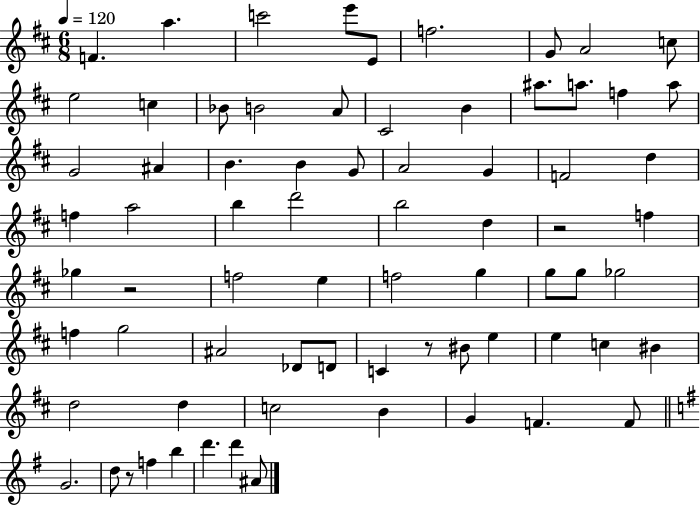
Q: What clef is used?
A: treble